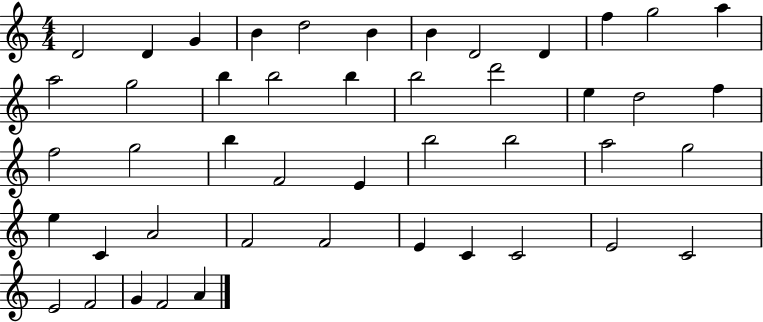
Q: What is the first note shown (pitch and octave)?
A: D4